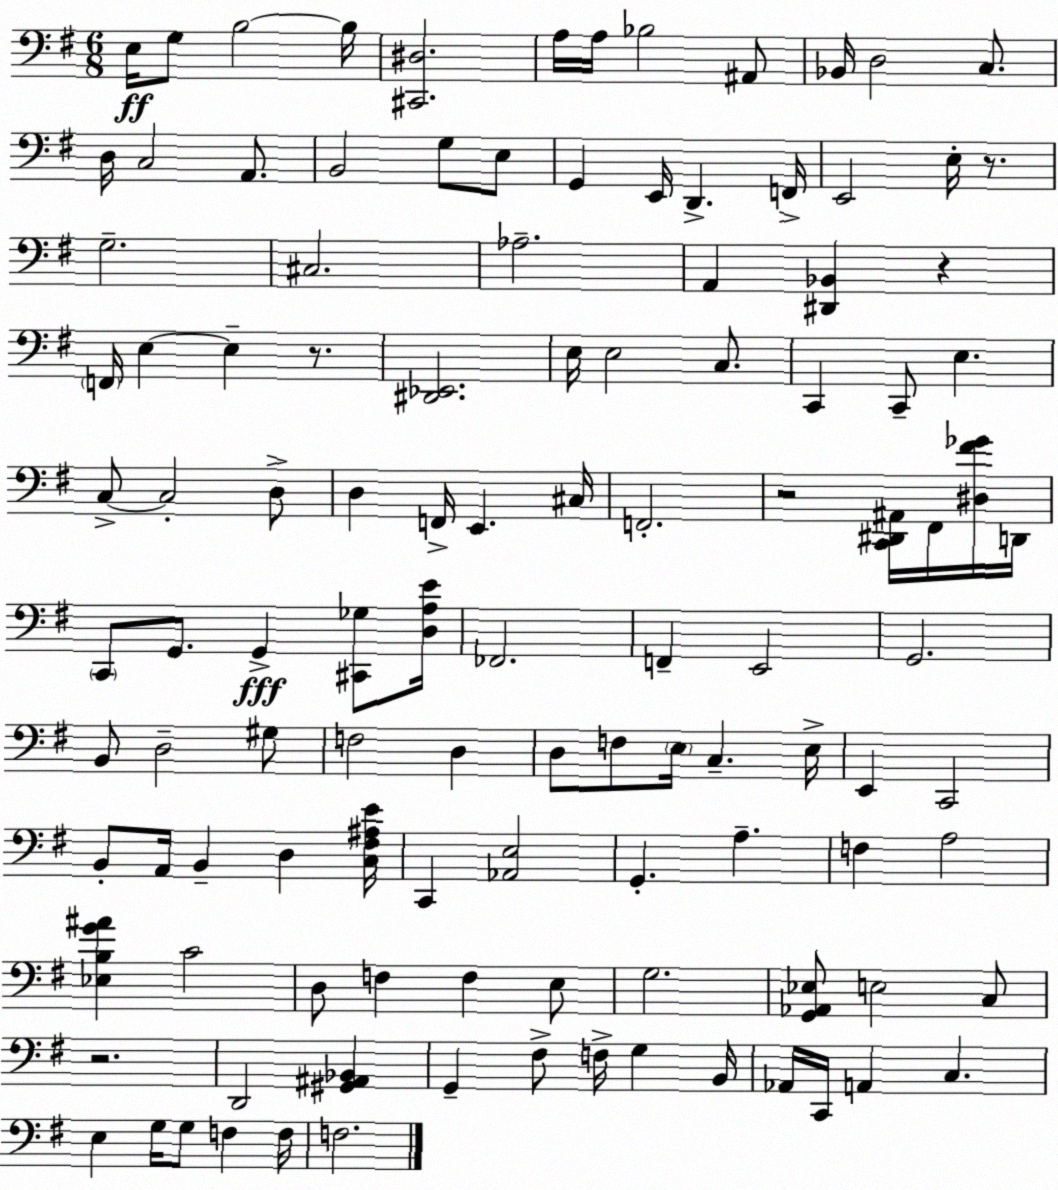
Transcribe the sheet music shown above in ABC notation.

X:1
T:
M:6/8
L:1/8
K:G clef=bass
!ff!E,/2 G, B,4- B,/2 | [^C,,^D,]6 | A,/2 A,/2 _B,4 ^A,, | _B,,/2 D,4 C,3/2 |
D,/2 C,4 A,,3/2 | B,,4 G, E, | G,,2 E,,/2 !accent!D,,3 !accent!=F,,/2 | E,,4 .E,/2 z3/2 |
!tenuto!G,6 | ^C,6 | !tenuto!_A,6 | A,,2 [^D,,_B,,]2 z2 |
=F,,/2 E,2- !tenuto!E,2 z3/2 | [^D,,_E,,]6 | E,/2 E,4 C,3/2 | C,,2 !tenuto!C,, E,3 |
!accent!C,- .C,4 !accent!D, | D,2 !accent!=F,,/2 E,,3 ^C,/2 | .=F,,6 | z4 [C,,^D,,^A,,]/2 F,,/2 [^D,F_G]/2 =D,,/2 |
C,, G,,3/2 !fff!!accent!G,,2 [^C,,_G,] [D,A,E]/2 | _F,,6 | !tenuto!=F,,2 E,,4 | G,,6 |
B,, !tenuto!D,4 ^G, | =F,4 D,2 | D, =F, E,/2 !tenuto!C,3 !accent!E,/2 | E,,2 C,,4 |
.B,, A,,/2 !tenuto!B,,2 D,2 [C,F,^A,E]/2 | C,,2 [_A,,E,]4 | .G,,3 !tenuto!A,3 | =F,2 A,4 |
[_E,B,G^A]2 C4 | D, =F,2 =F,2 E, | G,6 | [G,,_A,,_E,] =E,4 C, |
z6 | D,,4 [^G,,^A,,_B,,]2 | !tenuto!G,,2 !accent!F, !accent!=F,/2 G,2 B,,/2 | _A,,/2 C,,/2 =A,,2 C,3 |
E,2 G,/2 G, =F,2 =F,/2 | =F,6 |]